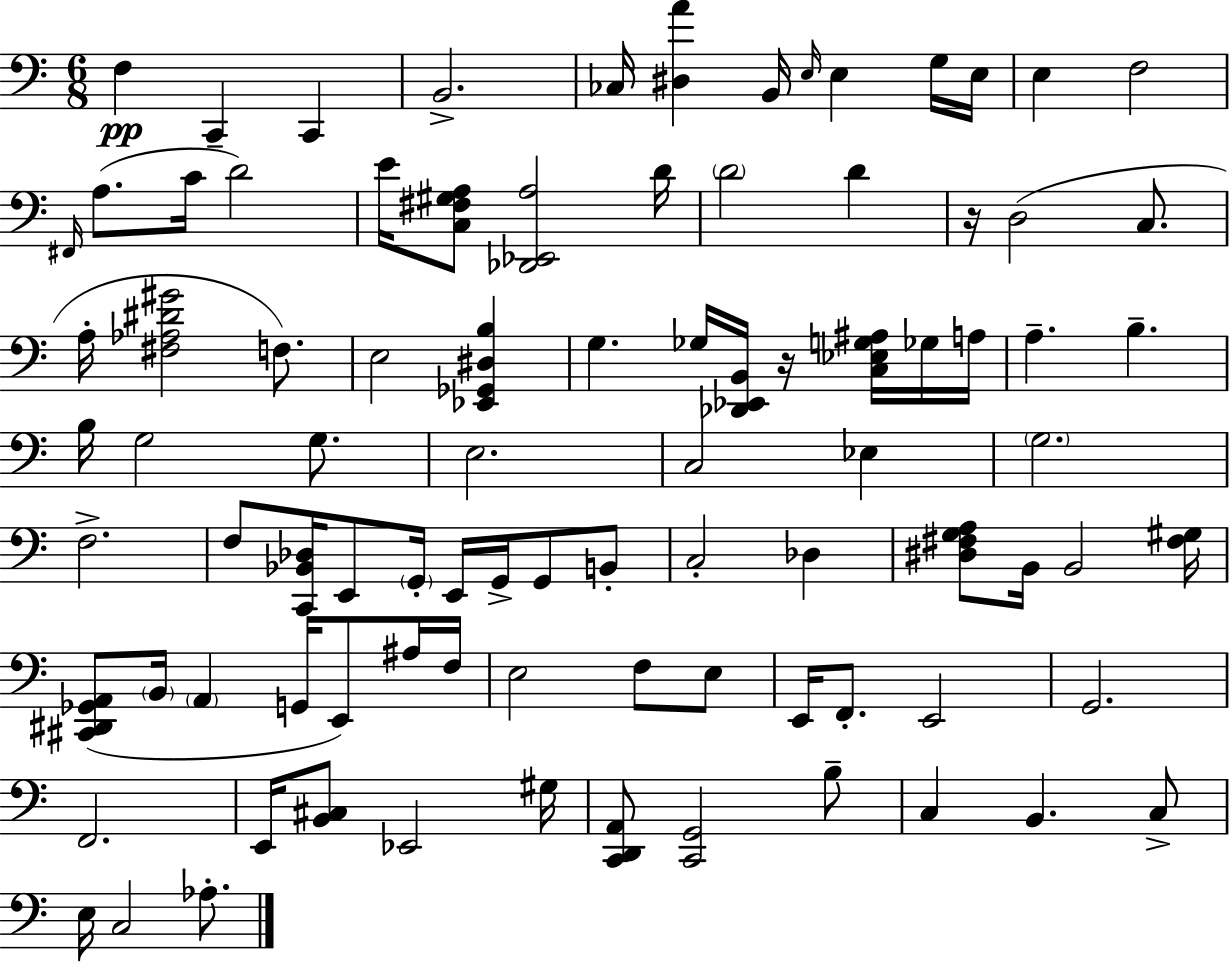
{
  \clef bass
  \numericTimeSignature
  \time 6/8
  \key c \major
  f4\pp c,4-- c,4 | b,2.-> | ces16 <dis a'>4 b,16 \grace { e16 } e4 g16 e16 | e4 f2 | \break \grace { fis,16 }( a8. c'16 d'2) | e'16 <c fis gis a>8 <des, ees, a>2 d'16 | \parenthesize d'2 d'4 | r16 d2( c8. | \break a16-. <fis aes dis' gis'>2 f8.) | e2 <ees, ges, dis b>4 | g4. ges16 <des, ees, b,>16 r16 <c ees g ais>16 ges16 a16 | a4.-- b4.-- | \break b16 g2 g8. | e2. | c2 ees4 | \parenthesize g2. | \break f2.-> | f8 <c, bes, des>16 e,8 \parenthesize g,16-. e,16 g,16-> g,8 b,8-. | c2-. des4 | <dis fis g a>8 b,16 b,2 <fis gis>16 | \break <cis, dis, ges, a,>8( \parenthesize b,16 \parenthesize a,4 g,16 e,8) ais16 f16 | e2 f8 e8 | e,16 f,8.-. e,2 | g,2. | \break f,2. | e,16 <b, cis>8 ees,2 gis16 | <c, d, a,>8 <c, g,>2 b8-- | c4 b,4. c8-> | \break e16 c2 aes8.-. | \bar "|."
}